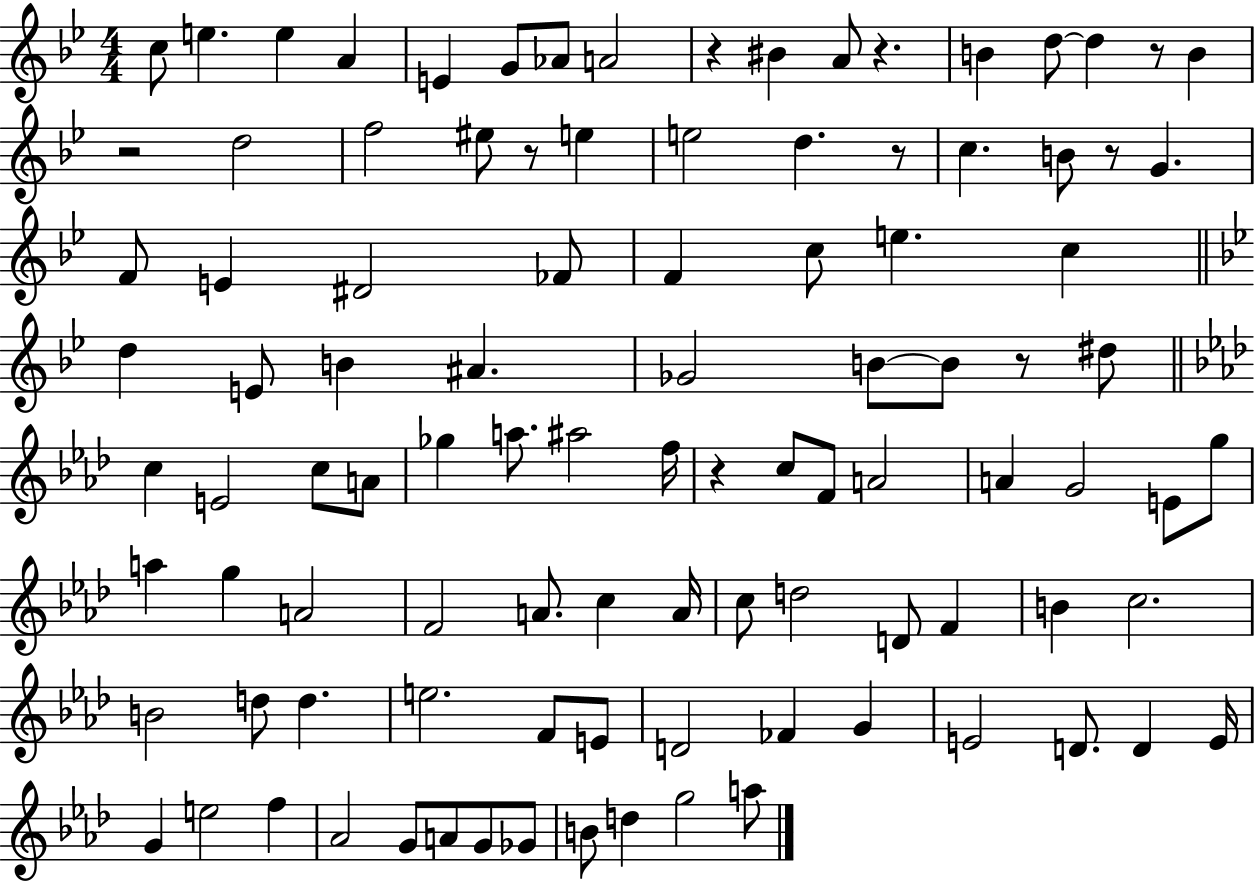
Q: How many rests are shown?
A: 9